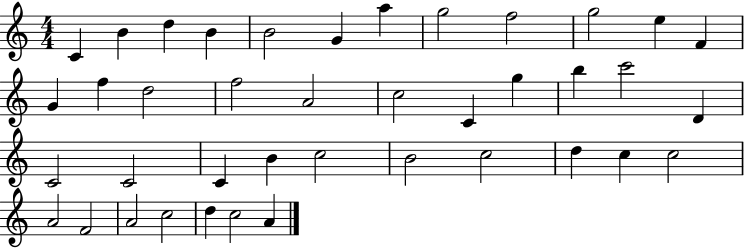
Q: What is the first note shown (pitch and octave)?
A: C4